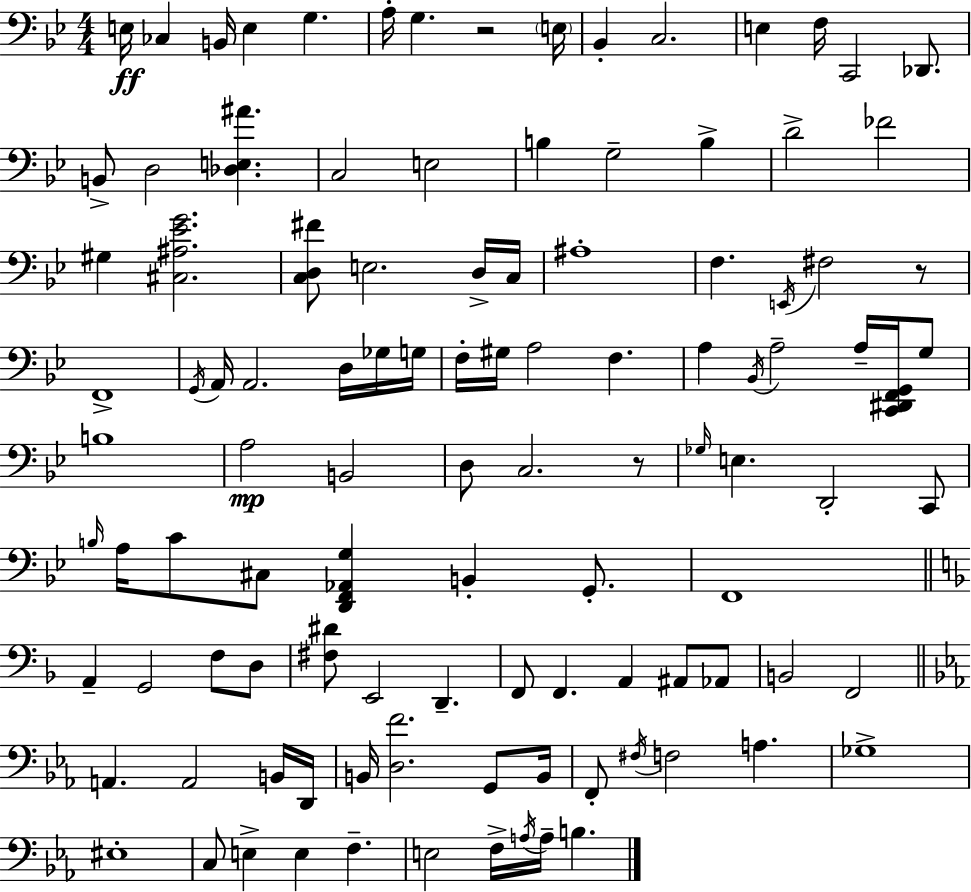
X:1
T:
M:4/4
L:1/8
K:Gm clef=bass
!ff!=E,/2 _C,2 =B,,/2 =E,2 G,3 | .A,/2 G,3 z4 =E,/2 | .B,,2 C,6 | =E,2 F,/2 C,,4 _D,,3/2 |
!accent!=B,, D,4 [_D,=E,^A]3 | C,4 =E,4 | =B,2 !tenuto!G,4 !accent!=B,2 | !accent!D4 _F4 |
^G,2 [^C,^A,E=G]6 | [C,D,^F] =E,6 !accent!D,/2 C,/2 | .^A,8 | F,3 {/=E,,/2} ^F,4 z |
!accent!F,,8 | {/G,,/2} A,,/2 A,,6 D,/2 _G,/2 =G,/2 | .F,/2 ^G,/2 A,4 F,3 | A,2 {/B,,/2} !tenuto!A,4 !tenuto!A,/2 [C,,^D,,F,,G,,]/2 G, |
=B,8 | !mp!A,4 =B,,4 | D, C,6 z | {_G,/2} =E,3 .D,,4 C,, |
{=B,/2} A,/2 C ^C, [D,,F,,_A,,G,]2 .=B,,2 .G,,3/2 | F,,8 ||
K:F clef=bass
!tenuto!A,,2 G,,4 F, D, | [^F,^D] E,,4 !tenuto!=D,,3 | F,, F,,3 A,,2 ^A,, _A,, | =B,,4 F,,4 ||
K:Cm clef=bass
=A,,3 =A,,4 =B,,/2 D,,/2 | =B,,/2 [D,F]6 G,, =B,,/2 | .F,, {/^F,/2} =F,4 =A,3 | !accent!_G,8 |
.^E,8 | C, !accent!=E,2 =E,2 !tenuto!F,3 | =E,4 !accent!F,/2 {/=A,/2} !tenuto!=A,/2 =B,3 |]